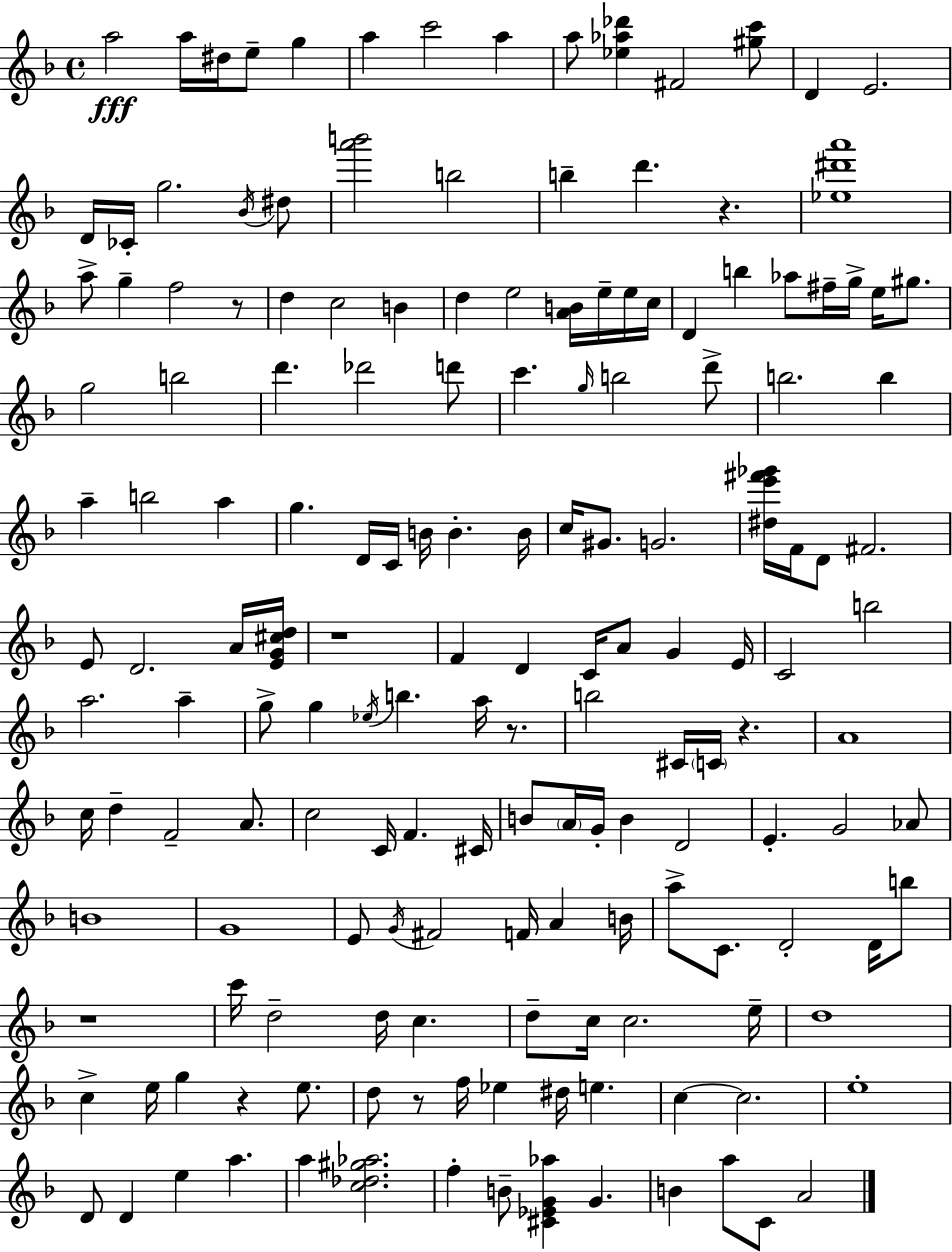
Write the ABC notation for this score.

X:1
T:
M:C
L:1/8
K:F
!fff!a4 a/2 ^d/2 !tenuto!e g2 | a2 c'4 a2 | a [_e_a_d']2 ^F4 [^gc'] | D2 E6 |
D/2 ._C/2 g6 {/B/2} ^d | [a'=b']4 =b4 | !tenuto!=b2 d'3 z3 | [_e^d'a']8 |
!accent!a !tenuto!g2 f4 z | d2 c4 =B2 | d2 e4 [A=B]/2 !tenuto!e/2 e/2 c/2 | D2 =b2 _a !tenuto!^f/2 !accent!g/2 e/2 ^g3/2 |
g4 =b4 | d'3 _d'4 =d' | c'3 {g/2} =b4 !accent!d' | =b6 =b2 |
!tenuto!a2 =b4 a2 | g3 D/2 C/2 =B/2 .=B3 =B/2 | c/2 ^G3/2 =G6 | [^de'^f'_g']/2 =F/2 =D ^F6 |
E D6 A/2 [EG^cd]/2 | z8 | F2 D2 C/2 A G2 E/2 | C4 =b4 |
a6 !tenuto!a2 | !accent!g g2 {/_e/2} =b3 a/2 z3/2 | =b4 ^C/2 =C/2 z3 | A8 |
c/2 !tenuto!d2 !tenuto!F4 A3/2 | c4 C/2 F3 ^C/2 | =B A/2 .G/2 =B2 D4 | .E3 G4 _A |
=B8 | G8 | E {/G/2} ^F4 =F/2 A2 =B/2 | !accent!a C3/2 .D4 D/2 =b |
z8 | c'/2 !tenuto!d4 d/2 c3 | !tenuto!d c/2 c6 !tenuto!e/2 | d8 |
!accent!c2 e/2 g2 z2 e3/2 | d z f/2 _e2 ^d/2 =e3 | c2- c6 | .e8 |
D D2 e2 a3 | a2 [c_d^g_a]6 | .f2 !tenuto!=B [^C_EG_a]2 G3 | =B2 a C A4 |]